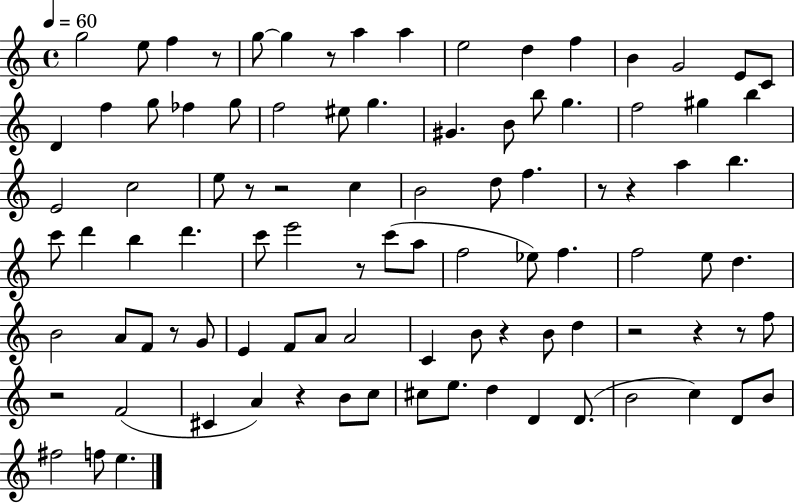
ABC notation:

X:1
T:
M:C
L:1/8
Q:1/4=60
K:C
g4 e f2 z | g- g2 z a2 a2 | e4 d2 f2 | B2 G4 E C |
D2 f2 g _f2 g | f4 ^e g3 | ^G3 B b =g3 | f4 ^g2 b2 |
E4 c4 | e z z4 c2 | B4 d f3 | z z2 a2 b3 |
c' d'2 b2 d'3 | c' e'4 z (c' a | f4 _e) f3 | f4 e d3 |
B4 A F z G | E2 F A A4 | C2 B z2 B d2 | z4 z2 z f |
z4 (F4 | ^C2 A2) z2 B =c | ^c e3/2 d2 D2 (D3/2 | B4 c2) D B |
^f4 =f e3 |]